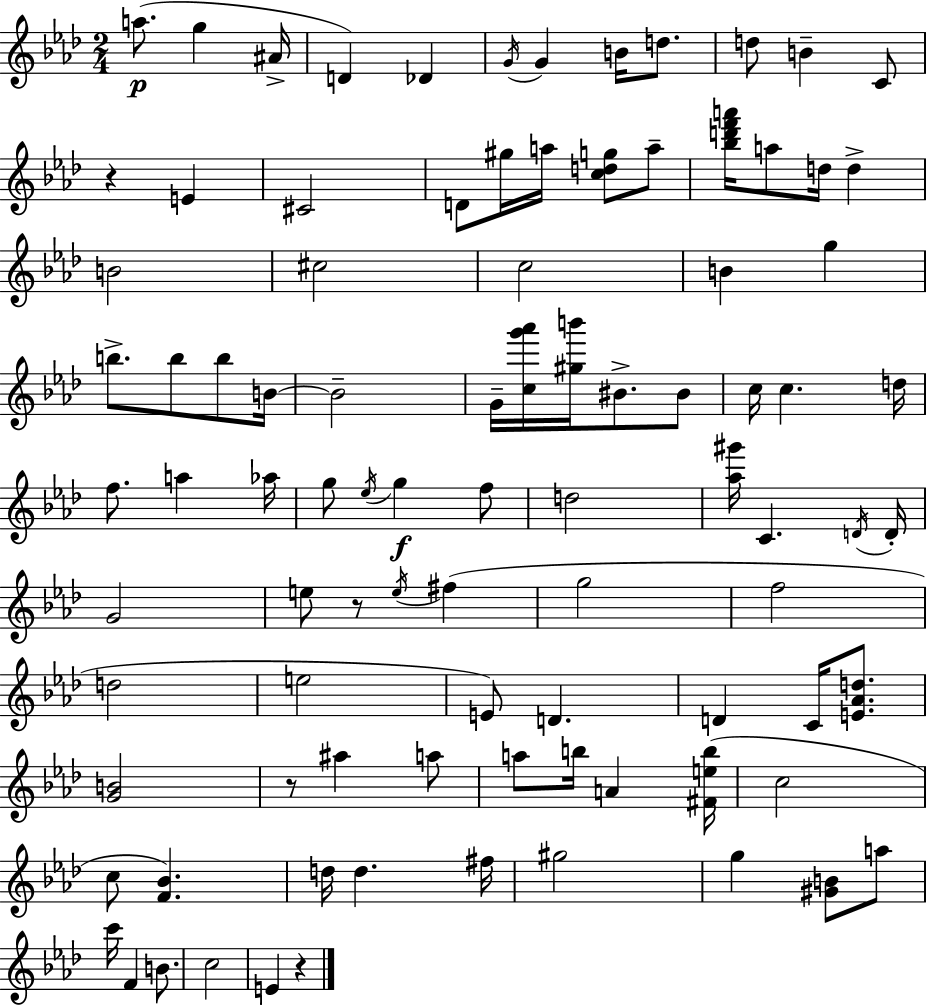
X:1
T:
M:2/4
L:1/8
K:Ab
(!p!=a3/2 g2 !accent!^A/2 | =D2) _D2 | {/G/2} G2 =B/2 =d3/2 | =d !tenuto!=B2 C |
z2 =E2 | ^C4 | =D ^g/2 =a/2 [c=d=g] !tenuto!=a | [b=d'f'=a']/2 =a =d/2 !accent!=d2 |
=B4 | ^c4 | c4 | =B2 g2 |
!accent!=b3/2 =b =b =B/2- | !tenuto!=B4 | !tenuto!G/2 [cg'a']/2 [^g=b']/2 !accent!^B3/2 ^B | c/2 c3 =d/2 |
f3/2 =a2 _a/2 | g {/e/2} !f!g2 f | =d4 | [a^g']/2 C3 {/=D/2} .=D/2 |
G4 | =e z {/=e/2} (^f2 | g4 | f4 |
=d4 | =e4 | =E) =D3 | =D2 C/2 [=EA=d]3/2 |
[G=B]4 | z ^a2 =a | =a =b/2 =A2 ([^F=e=b]/2 | c4 |
c [FB]3) | =d/2 =d3 ^f/2 | ^g4 | g2 [^G=B] =a |
c'/2 F2 =B3/2 | c4 | =E2 z2 |]